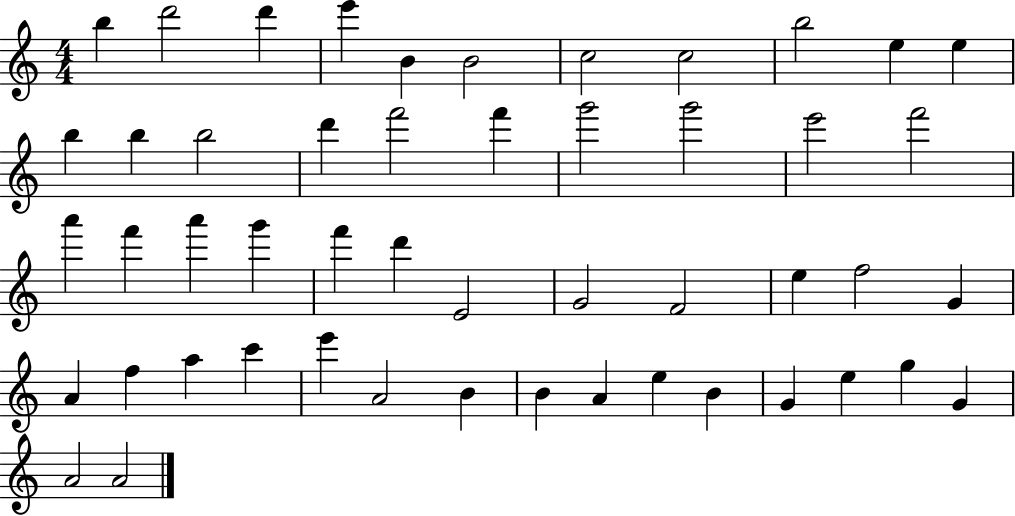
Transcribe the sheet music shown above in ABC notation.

X:1
T:
M:4/4
L:1/8
K:C
b2 d'4 d'2 | e'2 B2 B4 | c4 c4 | b4 e2 e2 |
b2 b2 b4 | d'2 f'4 f'2 | g'4 g'4 | e'4 f'4 |
a'2 f'2 a'2 g'2 | f'2 d'2 E4 | G4 F4 | e2 f4 G2 |
A2 f2 a2 c'2 | e'2 A4 B2 | B2 A2 e2 B2 | G2 e2 g2 G2 |
A4 A4 |]